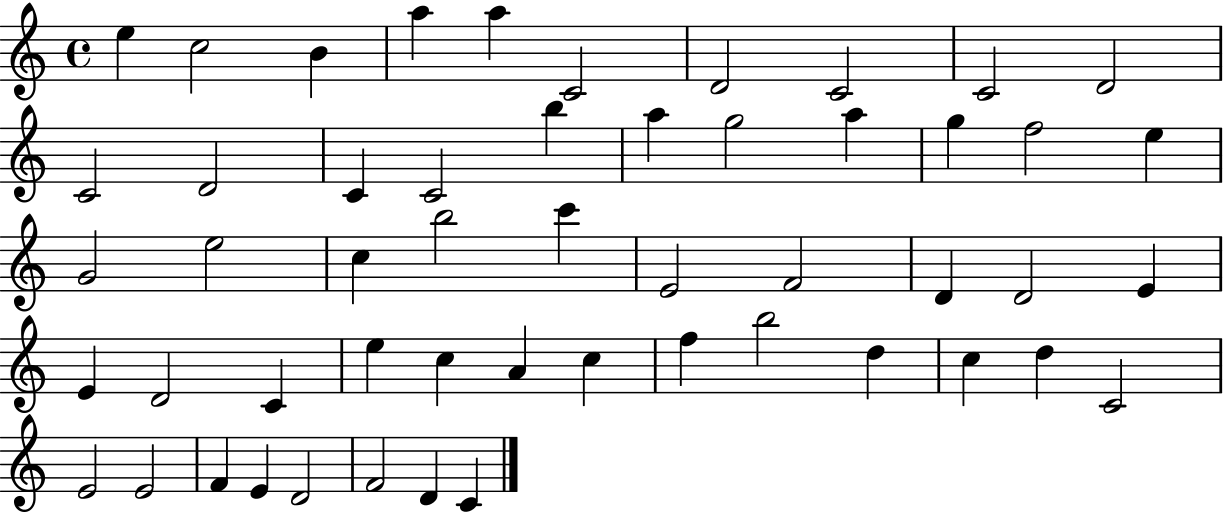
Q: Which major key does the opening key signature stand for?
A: C major